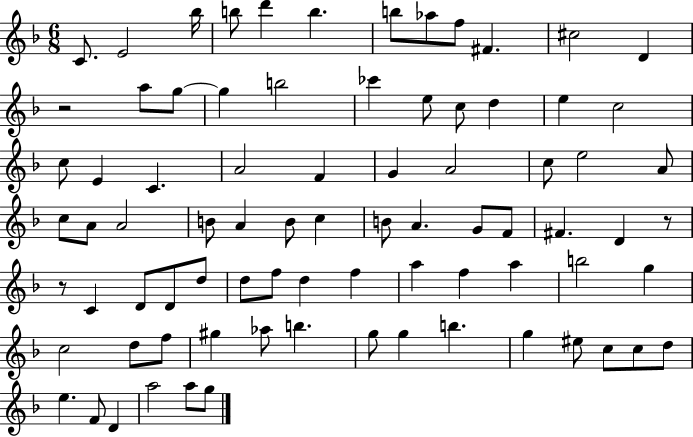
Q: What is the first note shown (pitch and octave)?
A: C4